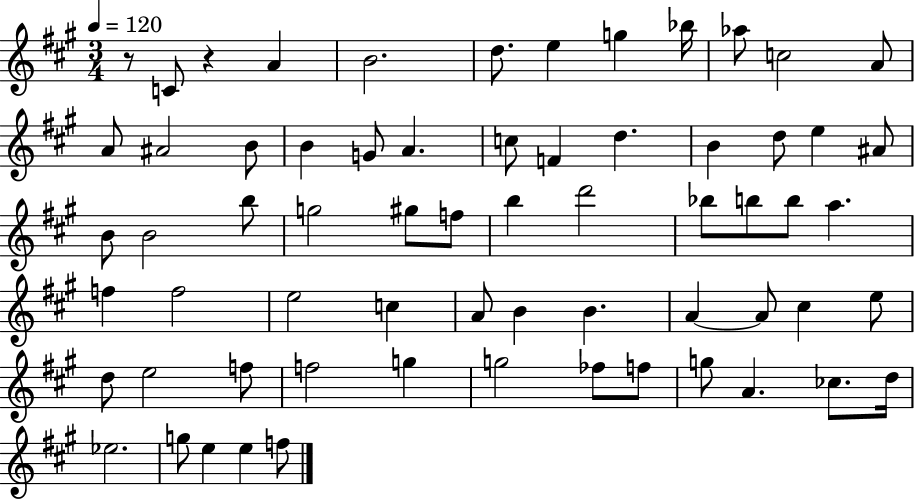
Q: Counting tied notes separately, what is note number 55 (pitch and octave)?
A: G5